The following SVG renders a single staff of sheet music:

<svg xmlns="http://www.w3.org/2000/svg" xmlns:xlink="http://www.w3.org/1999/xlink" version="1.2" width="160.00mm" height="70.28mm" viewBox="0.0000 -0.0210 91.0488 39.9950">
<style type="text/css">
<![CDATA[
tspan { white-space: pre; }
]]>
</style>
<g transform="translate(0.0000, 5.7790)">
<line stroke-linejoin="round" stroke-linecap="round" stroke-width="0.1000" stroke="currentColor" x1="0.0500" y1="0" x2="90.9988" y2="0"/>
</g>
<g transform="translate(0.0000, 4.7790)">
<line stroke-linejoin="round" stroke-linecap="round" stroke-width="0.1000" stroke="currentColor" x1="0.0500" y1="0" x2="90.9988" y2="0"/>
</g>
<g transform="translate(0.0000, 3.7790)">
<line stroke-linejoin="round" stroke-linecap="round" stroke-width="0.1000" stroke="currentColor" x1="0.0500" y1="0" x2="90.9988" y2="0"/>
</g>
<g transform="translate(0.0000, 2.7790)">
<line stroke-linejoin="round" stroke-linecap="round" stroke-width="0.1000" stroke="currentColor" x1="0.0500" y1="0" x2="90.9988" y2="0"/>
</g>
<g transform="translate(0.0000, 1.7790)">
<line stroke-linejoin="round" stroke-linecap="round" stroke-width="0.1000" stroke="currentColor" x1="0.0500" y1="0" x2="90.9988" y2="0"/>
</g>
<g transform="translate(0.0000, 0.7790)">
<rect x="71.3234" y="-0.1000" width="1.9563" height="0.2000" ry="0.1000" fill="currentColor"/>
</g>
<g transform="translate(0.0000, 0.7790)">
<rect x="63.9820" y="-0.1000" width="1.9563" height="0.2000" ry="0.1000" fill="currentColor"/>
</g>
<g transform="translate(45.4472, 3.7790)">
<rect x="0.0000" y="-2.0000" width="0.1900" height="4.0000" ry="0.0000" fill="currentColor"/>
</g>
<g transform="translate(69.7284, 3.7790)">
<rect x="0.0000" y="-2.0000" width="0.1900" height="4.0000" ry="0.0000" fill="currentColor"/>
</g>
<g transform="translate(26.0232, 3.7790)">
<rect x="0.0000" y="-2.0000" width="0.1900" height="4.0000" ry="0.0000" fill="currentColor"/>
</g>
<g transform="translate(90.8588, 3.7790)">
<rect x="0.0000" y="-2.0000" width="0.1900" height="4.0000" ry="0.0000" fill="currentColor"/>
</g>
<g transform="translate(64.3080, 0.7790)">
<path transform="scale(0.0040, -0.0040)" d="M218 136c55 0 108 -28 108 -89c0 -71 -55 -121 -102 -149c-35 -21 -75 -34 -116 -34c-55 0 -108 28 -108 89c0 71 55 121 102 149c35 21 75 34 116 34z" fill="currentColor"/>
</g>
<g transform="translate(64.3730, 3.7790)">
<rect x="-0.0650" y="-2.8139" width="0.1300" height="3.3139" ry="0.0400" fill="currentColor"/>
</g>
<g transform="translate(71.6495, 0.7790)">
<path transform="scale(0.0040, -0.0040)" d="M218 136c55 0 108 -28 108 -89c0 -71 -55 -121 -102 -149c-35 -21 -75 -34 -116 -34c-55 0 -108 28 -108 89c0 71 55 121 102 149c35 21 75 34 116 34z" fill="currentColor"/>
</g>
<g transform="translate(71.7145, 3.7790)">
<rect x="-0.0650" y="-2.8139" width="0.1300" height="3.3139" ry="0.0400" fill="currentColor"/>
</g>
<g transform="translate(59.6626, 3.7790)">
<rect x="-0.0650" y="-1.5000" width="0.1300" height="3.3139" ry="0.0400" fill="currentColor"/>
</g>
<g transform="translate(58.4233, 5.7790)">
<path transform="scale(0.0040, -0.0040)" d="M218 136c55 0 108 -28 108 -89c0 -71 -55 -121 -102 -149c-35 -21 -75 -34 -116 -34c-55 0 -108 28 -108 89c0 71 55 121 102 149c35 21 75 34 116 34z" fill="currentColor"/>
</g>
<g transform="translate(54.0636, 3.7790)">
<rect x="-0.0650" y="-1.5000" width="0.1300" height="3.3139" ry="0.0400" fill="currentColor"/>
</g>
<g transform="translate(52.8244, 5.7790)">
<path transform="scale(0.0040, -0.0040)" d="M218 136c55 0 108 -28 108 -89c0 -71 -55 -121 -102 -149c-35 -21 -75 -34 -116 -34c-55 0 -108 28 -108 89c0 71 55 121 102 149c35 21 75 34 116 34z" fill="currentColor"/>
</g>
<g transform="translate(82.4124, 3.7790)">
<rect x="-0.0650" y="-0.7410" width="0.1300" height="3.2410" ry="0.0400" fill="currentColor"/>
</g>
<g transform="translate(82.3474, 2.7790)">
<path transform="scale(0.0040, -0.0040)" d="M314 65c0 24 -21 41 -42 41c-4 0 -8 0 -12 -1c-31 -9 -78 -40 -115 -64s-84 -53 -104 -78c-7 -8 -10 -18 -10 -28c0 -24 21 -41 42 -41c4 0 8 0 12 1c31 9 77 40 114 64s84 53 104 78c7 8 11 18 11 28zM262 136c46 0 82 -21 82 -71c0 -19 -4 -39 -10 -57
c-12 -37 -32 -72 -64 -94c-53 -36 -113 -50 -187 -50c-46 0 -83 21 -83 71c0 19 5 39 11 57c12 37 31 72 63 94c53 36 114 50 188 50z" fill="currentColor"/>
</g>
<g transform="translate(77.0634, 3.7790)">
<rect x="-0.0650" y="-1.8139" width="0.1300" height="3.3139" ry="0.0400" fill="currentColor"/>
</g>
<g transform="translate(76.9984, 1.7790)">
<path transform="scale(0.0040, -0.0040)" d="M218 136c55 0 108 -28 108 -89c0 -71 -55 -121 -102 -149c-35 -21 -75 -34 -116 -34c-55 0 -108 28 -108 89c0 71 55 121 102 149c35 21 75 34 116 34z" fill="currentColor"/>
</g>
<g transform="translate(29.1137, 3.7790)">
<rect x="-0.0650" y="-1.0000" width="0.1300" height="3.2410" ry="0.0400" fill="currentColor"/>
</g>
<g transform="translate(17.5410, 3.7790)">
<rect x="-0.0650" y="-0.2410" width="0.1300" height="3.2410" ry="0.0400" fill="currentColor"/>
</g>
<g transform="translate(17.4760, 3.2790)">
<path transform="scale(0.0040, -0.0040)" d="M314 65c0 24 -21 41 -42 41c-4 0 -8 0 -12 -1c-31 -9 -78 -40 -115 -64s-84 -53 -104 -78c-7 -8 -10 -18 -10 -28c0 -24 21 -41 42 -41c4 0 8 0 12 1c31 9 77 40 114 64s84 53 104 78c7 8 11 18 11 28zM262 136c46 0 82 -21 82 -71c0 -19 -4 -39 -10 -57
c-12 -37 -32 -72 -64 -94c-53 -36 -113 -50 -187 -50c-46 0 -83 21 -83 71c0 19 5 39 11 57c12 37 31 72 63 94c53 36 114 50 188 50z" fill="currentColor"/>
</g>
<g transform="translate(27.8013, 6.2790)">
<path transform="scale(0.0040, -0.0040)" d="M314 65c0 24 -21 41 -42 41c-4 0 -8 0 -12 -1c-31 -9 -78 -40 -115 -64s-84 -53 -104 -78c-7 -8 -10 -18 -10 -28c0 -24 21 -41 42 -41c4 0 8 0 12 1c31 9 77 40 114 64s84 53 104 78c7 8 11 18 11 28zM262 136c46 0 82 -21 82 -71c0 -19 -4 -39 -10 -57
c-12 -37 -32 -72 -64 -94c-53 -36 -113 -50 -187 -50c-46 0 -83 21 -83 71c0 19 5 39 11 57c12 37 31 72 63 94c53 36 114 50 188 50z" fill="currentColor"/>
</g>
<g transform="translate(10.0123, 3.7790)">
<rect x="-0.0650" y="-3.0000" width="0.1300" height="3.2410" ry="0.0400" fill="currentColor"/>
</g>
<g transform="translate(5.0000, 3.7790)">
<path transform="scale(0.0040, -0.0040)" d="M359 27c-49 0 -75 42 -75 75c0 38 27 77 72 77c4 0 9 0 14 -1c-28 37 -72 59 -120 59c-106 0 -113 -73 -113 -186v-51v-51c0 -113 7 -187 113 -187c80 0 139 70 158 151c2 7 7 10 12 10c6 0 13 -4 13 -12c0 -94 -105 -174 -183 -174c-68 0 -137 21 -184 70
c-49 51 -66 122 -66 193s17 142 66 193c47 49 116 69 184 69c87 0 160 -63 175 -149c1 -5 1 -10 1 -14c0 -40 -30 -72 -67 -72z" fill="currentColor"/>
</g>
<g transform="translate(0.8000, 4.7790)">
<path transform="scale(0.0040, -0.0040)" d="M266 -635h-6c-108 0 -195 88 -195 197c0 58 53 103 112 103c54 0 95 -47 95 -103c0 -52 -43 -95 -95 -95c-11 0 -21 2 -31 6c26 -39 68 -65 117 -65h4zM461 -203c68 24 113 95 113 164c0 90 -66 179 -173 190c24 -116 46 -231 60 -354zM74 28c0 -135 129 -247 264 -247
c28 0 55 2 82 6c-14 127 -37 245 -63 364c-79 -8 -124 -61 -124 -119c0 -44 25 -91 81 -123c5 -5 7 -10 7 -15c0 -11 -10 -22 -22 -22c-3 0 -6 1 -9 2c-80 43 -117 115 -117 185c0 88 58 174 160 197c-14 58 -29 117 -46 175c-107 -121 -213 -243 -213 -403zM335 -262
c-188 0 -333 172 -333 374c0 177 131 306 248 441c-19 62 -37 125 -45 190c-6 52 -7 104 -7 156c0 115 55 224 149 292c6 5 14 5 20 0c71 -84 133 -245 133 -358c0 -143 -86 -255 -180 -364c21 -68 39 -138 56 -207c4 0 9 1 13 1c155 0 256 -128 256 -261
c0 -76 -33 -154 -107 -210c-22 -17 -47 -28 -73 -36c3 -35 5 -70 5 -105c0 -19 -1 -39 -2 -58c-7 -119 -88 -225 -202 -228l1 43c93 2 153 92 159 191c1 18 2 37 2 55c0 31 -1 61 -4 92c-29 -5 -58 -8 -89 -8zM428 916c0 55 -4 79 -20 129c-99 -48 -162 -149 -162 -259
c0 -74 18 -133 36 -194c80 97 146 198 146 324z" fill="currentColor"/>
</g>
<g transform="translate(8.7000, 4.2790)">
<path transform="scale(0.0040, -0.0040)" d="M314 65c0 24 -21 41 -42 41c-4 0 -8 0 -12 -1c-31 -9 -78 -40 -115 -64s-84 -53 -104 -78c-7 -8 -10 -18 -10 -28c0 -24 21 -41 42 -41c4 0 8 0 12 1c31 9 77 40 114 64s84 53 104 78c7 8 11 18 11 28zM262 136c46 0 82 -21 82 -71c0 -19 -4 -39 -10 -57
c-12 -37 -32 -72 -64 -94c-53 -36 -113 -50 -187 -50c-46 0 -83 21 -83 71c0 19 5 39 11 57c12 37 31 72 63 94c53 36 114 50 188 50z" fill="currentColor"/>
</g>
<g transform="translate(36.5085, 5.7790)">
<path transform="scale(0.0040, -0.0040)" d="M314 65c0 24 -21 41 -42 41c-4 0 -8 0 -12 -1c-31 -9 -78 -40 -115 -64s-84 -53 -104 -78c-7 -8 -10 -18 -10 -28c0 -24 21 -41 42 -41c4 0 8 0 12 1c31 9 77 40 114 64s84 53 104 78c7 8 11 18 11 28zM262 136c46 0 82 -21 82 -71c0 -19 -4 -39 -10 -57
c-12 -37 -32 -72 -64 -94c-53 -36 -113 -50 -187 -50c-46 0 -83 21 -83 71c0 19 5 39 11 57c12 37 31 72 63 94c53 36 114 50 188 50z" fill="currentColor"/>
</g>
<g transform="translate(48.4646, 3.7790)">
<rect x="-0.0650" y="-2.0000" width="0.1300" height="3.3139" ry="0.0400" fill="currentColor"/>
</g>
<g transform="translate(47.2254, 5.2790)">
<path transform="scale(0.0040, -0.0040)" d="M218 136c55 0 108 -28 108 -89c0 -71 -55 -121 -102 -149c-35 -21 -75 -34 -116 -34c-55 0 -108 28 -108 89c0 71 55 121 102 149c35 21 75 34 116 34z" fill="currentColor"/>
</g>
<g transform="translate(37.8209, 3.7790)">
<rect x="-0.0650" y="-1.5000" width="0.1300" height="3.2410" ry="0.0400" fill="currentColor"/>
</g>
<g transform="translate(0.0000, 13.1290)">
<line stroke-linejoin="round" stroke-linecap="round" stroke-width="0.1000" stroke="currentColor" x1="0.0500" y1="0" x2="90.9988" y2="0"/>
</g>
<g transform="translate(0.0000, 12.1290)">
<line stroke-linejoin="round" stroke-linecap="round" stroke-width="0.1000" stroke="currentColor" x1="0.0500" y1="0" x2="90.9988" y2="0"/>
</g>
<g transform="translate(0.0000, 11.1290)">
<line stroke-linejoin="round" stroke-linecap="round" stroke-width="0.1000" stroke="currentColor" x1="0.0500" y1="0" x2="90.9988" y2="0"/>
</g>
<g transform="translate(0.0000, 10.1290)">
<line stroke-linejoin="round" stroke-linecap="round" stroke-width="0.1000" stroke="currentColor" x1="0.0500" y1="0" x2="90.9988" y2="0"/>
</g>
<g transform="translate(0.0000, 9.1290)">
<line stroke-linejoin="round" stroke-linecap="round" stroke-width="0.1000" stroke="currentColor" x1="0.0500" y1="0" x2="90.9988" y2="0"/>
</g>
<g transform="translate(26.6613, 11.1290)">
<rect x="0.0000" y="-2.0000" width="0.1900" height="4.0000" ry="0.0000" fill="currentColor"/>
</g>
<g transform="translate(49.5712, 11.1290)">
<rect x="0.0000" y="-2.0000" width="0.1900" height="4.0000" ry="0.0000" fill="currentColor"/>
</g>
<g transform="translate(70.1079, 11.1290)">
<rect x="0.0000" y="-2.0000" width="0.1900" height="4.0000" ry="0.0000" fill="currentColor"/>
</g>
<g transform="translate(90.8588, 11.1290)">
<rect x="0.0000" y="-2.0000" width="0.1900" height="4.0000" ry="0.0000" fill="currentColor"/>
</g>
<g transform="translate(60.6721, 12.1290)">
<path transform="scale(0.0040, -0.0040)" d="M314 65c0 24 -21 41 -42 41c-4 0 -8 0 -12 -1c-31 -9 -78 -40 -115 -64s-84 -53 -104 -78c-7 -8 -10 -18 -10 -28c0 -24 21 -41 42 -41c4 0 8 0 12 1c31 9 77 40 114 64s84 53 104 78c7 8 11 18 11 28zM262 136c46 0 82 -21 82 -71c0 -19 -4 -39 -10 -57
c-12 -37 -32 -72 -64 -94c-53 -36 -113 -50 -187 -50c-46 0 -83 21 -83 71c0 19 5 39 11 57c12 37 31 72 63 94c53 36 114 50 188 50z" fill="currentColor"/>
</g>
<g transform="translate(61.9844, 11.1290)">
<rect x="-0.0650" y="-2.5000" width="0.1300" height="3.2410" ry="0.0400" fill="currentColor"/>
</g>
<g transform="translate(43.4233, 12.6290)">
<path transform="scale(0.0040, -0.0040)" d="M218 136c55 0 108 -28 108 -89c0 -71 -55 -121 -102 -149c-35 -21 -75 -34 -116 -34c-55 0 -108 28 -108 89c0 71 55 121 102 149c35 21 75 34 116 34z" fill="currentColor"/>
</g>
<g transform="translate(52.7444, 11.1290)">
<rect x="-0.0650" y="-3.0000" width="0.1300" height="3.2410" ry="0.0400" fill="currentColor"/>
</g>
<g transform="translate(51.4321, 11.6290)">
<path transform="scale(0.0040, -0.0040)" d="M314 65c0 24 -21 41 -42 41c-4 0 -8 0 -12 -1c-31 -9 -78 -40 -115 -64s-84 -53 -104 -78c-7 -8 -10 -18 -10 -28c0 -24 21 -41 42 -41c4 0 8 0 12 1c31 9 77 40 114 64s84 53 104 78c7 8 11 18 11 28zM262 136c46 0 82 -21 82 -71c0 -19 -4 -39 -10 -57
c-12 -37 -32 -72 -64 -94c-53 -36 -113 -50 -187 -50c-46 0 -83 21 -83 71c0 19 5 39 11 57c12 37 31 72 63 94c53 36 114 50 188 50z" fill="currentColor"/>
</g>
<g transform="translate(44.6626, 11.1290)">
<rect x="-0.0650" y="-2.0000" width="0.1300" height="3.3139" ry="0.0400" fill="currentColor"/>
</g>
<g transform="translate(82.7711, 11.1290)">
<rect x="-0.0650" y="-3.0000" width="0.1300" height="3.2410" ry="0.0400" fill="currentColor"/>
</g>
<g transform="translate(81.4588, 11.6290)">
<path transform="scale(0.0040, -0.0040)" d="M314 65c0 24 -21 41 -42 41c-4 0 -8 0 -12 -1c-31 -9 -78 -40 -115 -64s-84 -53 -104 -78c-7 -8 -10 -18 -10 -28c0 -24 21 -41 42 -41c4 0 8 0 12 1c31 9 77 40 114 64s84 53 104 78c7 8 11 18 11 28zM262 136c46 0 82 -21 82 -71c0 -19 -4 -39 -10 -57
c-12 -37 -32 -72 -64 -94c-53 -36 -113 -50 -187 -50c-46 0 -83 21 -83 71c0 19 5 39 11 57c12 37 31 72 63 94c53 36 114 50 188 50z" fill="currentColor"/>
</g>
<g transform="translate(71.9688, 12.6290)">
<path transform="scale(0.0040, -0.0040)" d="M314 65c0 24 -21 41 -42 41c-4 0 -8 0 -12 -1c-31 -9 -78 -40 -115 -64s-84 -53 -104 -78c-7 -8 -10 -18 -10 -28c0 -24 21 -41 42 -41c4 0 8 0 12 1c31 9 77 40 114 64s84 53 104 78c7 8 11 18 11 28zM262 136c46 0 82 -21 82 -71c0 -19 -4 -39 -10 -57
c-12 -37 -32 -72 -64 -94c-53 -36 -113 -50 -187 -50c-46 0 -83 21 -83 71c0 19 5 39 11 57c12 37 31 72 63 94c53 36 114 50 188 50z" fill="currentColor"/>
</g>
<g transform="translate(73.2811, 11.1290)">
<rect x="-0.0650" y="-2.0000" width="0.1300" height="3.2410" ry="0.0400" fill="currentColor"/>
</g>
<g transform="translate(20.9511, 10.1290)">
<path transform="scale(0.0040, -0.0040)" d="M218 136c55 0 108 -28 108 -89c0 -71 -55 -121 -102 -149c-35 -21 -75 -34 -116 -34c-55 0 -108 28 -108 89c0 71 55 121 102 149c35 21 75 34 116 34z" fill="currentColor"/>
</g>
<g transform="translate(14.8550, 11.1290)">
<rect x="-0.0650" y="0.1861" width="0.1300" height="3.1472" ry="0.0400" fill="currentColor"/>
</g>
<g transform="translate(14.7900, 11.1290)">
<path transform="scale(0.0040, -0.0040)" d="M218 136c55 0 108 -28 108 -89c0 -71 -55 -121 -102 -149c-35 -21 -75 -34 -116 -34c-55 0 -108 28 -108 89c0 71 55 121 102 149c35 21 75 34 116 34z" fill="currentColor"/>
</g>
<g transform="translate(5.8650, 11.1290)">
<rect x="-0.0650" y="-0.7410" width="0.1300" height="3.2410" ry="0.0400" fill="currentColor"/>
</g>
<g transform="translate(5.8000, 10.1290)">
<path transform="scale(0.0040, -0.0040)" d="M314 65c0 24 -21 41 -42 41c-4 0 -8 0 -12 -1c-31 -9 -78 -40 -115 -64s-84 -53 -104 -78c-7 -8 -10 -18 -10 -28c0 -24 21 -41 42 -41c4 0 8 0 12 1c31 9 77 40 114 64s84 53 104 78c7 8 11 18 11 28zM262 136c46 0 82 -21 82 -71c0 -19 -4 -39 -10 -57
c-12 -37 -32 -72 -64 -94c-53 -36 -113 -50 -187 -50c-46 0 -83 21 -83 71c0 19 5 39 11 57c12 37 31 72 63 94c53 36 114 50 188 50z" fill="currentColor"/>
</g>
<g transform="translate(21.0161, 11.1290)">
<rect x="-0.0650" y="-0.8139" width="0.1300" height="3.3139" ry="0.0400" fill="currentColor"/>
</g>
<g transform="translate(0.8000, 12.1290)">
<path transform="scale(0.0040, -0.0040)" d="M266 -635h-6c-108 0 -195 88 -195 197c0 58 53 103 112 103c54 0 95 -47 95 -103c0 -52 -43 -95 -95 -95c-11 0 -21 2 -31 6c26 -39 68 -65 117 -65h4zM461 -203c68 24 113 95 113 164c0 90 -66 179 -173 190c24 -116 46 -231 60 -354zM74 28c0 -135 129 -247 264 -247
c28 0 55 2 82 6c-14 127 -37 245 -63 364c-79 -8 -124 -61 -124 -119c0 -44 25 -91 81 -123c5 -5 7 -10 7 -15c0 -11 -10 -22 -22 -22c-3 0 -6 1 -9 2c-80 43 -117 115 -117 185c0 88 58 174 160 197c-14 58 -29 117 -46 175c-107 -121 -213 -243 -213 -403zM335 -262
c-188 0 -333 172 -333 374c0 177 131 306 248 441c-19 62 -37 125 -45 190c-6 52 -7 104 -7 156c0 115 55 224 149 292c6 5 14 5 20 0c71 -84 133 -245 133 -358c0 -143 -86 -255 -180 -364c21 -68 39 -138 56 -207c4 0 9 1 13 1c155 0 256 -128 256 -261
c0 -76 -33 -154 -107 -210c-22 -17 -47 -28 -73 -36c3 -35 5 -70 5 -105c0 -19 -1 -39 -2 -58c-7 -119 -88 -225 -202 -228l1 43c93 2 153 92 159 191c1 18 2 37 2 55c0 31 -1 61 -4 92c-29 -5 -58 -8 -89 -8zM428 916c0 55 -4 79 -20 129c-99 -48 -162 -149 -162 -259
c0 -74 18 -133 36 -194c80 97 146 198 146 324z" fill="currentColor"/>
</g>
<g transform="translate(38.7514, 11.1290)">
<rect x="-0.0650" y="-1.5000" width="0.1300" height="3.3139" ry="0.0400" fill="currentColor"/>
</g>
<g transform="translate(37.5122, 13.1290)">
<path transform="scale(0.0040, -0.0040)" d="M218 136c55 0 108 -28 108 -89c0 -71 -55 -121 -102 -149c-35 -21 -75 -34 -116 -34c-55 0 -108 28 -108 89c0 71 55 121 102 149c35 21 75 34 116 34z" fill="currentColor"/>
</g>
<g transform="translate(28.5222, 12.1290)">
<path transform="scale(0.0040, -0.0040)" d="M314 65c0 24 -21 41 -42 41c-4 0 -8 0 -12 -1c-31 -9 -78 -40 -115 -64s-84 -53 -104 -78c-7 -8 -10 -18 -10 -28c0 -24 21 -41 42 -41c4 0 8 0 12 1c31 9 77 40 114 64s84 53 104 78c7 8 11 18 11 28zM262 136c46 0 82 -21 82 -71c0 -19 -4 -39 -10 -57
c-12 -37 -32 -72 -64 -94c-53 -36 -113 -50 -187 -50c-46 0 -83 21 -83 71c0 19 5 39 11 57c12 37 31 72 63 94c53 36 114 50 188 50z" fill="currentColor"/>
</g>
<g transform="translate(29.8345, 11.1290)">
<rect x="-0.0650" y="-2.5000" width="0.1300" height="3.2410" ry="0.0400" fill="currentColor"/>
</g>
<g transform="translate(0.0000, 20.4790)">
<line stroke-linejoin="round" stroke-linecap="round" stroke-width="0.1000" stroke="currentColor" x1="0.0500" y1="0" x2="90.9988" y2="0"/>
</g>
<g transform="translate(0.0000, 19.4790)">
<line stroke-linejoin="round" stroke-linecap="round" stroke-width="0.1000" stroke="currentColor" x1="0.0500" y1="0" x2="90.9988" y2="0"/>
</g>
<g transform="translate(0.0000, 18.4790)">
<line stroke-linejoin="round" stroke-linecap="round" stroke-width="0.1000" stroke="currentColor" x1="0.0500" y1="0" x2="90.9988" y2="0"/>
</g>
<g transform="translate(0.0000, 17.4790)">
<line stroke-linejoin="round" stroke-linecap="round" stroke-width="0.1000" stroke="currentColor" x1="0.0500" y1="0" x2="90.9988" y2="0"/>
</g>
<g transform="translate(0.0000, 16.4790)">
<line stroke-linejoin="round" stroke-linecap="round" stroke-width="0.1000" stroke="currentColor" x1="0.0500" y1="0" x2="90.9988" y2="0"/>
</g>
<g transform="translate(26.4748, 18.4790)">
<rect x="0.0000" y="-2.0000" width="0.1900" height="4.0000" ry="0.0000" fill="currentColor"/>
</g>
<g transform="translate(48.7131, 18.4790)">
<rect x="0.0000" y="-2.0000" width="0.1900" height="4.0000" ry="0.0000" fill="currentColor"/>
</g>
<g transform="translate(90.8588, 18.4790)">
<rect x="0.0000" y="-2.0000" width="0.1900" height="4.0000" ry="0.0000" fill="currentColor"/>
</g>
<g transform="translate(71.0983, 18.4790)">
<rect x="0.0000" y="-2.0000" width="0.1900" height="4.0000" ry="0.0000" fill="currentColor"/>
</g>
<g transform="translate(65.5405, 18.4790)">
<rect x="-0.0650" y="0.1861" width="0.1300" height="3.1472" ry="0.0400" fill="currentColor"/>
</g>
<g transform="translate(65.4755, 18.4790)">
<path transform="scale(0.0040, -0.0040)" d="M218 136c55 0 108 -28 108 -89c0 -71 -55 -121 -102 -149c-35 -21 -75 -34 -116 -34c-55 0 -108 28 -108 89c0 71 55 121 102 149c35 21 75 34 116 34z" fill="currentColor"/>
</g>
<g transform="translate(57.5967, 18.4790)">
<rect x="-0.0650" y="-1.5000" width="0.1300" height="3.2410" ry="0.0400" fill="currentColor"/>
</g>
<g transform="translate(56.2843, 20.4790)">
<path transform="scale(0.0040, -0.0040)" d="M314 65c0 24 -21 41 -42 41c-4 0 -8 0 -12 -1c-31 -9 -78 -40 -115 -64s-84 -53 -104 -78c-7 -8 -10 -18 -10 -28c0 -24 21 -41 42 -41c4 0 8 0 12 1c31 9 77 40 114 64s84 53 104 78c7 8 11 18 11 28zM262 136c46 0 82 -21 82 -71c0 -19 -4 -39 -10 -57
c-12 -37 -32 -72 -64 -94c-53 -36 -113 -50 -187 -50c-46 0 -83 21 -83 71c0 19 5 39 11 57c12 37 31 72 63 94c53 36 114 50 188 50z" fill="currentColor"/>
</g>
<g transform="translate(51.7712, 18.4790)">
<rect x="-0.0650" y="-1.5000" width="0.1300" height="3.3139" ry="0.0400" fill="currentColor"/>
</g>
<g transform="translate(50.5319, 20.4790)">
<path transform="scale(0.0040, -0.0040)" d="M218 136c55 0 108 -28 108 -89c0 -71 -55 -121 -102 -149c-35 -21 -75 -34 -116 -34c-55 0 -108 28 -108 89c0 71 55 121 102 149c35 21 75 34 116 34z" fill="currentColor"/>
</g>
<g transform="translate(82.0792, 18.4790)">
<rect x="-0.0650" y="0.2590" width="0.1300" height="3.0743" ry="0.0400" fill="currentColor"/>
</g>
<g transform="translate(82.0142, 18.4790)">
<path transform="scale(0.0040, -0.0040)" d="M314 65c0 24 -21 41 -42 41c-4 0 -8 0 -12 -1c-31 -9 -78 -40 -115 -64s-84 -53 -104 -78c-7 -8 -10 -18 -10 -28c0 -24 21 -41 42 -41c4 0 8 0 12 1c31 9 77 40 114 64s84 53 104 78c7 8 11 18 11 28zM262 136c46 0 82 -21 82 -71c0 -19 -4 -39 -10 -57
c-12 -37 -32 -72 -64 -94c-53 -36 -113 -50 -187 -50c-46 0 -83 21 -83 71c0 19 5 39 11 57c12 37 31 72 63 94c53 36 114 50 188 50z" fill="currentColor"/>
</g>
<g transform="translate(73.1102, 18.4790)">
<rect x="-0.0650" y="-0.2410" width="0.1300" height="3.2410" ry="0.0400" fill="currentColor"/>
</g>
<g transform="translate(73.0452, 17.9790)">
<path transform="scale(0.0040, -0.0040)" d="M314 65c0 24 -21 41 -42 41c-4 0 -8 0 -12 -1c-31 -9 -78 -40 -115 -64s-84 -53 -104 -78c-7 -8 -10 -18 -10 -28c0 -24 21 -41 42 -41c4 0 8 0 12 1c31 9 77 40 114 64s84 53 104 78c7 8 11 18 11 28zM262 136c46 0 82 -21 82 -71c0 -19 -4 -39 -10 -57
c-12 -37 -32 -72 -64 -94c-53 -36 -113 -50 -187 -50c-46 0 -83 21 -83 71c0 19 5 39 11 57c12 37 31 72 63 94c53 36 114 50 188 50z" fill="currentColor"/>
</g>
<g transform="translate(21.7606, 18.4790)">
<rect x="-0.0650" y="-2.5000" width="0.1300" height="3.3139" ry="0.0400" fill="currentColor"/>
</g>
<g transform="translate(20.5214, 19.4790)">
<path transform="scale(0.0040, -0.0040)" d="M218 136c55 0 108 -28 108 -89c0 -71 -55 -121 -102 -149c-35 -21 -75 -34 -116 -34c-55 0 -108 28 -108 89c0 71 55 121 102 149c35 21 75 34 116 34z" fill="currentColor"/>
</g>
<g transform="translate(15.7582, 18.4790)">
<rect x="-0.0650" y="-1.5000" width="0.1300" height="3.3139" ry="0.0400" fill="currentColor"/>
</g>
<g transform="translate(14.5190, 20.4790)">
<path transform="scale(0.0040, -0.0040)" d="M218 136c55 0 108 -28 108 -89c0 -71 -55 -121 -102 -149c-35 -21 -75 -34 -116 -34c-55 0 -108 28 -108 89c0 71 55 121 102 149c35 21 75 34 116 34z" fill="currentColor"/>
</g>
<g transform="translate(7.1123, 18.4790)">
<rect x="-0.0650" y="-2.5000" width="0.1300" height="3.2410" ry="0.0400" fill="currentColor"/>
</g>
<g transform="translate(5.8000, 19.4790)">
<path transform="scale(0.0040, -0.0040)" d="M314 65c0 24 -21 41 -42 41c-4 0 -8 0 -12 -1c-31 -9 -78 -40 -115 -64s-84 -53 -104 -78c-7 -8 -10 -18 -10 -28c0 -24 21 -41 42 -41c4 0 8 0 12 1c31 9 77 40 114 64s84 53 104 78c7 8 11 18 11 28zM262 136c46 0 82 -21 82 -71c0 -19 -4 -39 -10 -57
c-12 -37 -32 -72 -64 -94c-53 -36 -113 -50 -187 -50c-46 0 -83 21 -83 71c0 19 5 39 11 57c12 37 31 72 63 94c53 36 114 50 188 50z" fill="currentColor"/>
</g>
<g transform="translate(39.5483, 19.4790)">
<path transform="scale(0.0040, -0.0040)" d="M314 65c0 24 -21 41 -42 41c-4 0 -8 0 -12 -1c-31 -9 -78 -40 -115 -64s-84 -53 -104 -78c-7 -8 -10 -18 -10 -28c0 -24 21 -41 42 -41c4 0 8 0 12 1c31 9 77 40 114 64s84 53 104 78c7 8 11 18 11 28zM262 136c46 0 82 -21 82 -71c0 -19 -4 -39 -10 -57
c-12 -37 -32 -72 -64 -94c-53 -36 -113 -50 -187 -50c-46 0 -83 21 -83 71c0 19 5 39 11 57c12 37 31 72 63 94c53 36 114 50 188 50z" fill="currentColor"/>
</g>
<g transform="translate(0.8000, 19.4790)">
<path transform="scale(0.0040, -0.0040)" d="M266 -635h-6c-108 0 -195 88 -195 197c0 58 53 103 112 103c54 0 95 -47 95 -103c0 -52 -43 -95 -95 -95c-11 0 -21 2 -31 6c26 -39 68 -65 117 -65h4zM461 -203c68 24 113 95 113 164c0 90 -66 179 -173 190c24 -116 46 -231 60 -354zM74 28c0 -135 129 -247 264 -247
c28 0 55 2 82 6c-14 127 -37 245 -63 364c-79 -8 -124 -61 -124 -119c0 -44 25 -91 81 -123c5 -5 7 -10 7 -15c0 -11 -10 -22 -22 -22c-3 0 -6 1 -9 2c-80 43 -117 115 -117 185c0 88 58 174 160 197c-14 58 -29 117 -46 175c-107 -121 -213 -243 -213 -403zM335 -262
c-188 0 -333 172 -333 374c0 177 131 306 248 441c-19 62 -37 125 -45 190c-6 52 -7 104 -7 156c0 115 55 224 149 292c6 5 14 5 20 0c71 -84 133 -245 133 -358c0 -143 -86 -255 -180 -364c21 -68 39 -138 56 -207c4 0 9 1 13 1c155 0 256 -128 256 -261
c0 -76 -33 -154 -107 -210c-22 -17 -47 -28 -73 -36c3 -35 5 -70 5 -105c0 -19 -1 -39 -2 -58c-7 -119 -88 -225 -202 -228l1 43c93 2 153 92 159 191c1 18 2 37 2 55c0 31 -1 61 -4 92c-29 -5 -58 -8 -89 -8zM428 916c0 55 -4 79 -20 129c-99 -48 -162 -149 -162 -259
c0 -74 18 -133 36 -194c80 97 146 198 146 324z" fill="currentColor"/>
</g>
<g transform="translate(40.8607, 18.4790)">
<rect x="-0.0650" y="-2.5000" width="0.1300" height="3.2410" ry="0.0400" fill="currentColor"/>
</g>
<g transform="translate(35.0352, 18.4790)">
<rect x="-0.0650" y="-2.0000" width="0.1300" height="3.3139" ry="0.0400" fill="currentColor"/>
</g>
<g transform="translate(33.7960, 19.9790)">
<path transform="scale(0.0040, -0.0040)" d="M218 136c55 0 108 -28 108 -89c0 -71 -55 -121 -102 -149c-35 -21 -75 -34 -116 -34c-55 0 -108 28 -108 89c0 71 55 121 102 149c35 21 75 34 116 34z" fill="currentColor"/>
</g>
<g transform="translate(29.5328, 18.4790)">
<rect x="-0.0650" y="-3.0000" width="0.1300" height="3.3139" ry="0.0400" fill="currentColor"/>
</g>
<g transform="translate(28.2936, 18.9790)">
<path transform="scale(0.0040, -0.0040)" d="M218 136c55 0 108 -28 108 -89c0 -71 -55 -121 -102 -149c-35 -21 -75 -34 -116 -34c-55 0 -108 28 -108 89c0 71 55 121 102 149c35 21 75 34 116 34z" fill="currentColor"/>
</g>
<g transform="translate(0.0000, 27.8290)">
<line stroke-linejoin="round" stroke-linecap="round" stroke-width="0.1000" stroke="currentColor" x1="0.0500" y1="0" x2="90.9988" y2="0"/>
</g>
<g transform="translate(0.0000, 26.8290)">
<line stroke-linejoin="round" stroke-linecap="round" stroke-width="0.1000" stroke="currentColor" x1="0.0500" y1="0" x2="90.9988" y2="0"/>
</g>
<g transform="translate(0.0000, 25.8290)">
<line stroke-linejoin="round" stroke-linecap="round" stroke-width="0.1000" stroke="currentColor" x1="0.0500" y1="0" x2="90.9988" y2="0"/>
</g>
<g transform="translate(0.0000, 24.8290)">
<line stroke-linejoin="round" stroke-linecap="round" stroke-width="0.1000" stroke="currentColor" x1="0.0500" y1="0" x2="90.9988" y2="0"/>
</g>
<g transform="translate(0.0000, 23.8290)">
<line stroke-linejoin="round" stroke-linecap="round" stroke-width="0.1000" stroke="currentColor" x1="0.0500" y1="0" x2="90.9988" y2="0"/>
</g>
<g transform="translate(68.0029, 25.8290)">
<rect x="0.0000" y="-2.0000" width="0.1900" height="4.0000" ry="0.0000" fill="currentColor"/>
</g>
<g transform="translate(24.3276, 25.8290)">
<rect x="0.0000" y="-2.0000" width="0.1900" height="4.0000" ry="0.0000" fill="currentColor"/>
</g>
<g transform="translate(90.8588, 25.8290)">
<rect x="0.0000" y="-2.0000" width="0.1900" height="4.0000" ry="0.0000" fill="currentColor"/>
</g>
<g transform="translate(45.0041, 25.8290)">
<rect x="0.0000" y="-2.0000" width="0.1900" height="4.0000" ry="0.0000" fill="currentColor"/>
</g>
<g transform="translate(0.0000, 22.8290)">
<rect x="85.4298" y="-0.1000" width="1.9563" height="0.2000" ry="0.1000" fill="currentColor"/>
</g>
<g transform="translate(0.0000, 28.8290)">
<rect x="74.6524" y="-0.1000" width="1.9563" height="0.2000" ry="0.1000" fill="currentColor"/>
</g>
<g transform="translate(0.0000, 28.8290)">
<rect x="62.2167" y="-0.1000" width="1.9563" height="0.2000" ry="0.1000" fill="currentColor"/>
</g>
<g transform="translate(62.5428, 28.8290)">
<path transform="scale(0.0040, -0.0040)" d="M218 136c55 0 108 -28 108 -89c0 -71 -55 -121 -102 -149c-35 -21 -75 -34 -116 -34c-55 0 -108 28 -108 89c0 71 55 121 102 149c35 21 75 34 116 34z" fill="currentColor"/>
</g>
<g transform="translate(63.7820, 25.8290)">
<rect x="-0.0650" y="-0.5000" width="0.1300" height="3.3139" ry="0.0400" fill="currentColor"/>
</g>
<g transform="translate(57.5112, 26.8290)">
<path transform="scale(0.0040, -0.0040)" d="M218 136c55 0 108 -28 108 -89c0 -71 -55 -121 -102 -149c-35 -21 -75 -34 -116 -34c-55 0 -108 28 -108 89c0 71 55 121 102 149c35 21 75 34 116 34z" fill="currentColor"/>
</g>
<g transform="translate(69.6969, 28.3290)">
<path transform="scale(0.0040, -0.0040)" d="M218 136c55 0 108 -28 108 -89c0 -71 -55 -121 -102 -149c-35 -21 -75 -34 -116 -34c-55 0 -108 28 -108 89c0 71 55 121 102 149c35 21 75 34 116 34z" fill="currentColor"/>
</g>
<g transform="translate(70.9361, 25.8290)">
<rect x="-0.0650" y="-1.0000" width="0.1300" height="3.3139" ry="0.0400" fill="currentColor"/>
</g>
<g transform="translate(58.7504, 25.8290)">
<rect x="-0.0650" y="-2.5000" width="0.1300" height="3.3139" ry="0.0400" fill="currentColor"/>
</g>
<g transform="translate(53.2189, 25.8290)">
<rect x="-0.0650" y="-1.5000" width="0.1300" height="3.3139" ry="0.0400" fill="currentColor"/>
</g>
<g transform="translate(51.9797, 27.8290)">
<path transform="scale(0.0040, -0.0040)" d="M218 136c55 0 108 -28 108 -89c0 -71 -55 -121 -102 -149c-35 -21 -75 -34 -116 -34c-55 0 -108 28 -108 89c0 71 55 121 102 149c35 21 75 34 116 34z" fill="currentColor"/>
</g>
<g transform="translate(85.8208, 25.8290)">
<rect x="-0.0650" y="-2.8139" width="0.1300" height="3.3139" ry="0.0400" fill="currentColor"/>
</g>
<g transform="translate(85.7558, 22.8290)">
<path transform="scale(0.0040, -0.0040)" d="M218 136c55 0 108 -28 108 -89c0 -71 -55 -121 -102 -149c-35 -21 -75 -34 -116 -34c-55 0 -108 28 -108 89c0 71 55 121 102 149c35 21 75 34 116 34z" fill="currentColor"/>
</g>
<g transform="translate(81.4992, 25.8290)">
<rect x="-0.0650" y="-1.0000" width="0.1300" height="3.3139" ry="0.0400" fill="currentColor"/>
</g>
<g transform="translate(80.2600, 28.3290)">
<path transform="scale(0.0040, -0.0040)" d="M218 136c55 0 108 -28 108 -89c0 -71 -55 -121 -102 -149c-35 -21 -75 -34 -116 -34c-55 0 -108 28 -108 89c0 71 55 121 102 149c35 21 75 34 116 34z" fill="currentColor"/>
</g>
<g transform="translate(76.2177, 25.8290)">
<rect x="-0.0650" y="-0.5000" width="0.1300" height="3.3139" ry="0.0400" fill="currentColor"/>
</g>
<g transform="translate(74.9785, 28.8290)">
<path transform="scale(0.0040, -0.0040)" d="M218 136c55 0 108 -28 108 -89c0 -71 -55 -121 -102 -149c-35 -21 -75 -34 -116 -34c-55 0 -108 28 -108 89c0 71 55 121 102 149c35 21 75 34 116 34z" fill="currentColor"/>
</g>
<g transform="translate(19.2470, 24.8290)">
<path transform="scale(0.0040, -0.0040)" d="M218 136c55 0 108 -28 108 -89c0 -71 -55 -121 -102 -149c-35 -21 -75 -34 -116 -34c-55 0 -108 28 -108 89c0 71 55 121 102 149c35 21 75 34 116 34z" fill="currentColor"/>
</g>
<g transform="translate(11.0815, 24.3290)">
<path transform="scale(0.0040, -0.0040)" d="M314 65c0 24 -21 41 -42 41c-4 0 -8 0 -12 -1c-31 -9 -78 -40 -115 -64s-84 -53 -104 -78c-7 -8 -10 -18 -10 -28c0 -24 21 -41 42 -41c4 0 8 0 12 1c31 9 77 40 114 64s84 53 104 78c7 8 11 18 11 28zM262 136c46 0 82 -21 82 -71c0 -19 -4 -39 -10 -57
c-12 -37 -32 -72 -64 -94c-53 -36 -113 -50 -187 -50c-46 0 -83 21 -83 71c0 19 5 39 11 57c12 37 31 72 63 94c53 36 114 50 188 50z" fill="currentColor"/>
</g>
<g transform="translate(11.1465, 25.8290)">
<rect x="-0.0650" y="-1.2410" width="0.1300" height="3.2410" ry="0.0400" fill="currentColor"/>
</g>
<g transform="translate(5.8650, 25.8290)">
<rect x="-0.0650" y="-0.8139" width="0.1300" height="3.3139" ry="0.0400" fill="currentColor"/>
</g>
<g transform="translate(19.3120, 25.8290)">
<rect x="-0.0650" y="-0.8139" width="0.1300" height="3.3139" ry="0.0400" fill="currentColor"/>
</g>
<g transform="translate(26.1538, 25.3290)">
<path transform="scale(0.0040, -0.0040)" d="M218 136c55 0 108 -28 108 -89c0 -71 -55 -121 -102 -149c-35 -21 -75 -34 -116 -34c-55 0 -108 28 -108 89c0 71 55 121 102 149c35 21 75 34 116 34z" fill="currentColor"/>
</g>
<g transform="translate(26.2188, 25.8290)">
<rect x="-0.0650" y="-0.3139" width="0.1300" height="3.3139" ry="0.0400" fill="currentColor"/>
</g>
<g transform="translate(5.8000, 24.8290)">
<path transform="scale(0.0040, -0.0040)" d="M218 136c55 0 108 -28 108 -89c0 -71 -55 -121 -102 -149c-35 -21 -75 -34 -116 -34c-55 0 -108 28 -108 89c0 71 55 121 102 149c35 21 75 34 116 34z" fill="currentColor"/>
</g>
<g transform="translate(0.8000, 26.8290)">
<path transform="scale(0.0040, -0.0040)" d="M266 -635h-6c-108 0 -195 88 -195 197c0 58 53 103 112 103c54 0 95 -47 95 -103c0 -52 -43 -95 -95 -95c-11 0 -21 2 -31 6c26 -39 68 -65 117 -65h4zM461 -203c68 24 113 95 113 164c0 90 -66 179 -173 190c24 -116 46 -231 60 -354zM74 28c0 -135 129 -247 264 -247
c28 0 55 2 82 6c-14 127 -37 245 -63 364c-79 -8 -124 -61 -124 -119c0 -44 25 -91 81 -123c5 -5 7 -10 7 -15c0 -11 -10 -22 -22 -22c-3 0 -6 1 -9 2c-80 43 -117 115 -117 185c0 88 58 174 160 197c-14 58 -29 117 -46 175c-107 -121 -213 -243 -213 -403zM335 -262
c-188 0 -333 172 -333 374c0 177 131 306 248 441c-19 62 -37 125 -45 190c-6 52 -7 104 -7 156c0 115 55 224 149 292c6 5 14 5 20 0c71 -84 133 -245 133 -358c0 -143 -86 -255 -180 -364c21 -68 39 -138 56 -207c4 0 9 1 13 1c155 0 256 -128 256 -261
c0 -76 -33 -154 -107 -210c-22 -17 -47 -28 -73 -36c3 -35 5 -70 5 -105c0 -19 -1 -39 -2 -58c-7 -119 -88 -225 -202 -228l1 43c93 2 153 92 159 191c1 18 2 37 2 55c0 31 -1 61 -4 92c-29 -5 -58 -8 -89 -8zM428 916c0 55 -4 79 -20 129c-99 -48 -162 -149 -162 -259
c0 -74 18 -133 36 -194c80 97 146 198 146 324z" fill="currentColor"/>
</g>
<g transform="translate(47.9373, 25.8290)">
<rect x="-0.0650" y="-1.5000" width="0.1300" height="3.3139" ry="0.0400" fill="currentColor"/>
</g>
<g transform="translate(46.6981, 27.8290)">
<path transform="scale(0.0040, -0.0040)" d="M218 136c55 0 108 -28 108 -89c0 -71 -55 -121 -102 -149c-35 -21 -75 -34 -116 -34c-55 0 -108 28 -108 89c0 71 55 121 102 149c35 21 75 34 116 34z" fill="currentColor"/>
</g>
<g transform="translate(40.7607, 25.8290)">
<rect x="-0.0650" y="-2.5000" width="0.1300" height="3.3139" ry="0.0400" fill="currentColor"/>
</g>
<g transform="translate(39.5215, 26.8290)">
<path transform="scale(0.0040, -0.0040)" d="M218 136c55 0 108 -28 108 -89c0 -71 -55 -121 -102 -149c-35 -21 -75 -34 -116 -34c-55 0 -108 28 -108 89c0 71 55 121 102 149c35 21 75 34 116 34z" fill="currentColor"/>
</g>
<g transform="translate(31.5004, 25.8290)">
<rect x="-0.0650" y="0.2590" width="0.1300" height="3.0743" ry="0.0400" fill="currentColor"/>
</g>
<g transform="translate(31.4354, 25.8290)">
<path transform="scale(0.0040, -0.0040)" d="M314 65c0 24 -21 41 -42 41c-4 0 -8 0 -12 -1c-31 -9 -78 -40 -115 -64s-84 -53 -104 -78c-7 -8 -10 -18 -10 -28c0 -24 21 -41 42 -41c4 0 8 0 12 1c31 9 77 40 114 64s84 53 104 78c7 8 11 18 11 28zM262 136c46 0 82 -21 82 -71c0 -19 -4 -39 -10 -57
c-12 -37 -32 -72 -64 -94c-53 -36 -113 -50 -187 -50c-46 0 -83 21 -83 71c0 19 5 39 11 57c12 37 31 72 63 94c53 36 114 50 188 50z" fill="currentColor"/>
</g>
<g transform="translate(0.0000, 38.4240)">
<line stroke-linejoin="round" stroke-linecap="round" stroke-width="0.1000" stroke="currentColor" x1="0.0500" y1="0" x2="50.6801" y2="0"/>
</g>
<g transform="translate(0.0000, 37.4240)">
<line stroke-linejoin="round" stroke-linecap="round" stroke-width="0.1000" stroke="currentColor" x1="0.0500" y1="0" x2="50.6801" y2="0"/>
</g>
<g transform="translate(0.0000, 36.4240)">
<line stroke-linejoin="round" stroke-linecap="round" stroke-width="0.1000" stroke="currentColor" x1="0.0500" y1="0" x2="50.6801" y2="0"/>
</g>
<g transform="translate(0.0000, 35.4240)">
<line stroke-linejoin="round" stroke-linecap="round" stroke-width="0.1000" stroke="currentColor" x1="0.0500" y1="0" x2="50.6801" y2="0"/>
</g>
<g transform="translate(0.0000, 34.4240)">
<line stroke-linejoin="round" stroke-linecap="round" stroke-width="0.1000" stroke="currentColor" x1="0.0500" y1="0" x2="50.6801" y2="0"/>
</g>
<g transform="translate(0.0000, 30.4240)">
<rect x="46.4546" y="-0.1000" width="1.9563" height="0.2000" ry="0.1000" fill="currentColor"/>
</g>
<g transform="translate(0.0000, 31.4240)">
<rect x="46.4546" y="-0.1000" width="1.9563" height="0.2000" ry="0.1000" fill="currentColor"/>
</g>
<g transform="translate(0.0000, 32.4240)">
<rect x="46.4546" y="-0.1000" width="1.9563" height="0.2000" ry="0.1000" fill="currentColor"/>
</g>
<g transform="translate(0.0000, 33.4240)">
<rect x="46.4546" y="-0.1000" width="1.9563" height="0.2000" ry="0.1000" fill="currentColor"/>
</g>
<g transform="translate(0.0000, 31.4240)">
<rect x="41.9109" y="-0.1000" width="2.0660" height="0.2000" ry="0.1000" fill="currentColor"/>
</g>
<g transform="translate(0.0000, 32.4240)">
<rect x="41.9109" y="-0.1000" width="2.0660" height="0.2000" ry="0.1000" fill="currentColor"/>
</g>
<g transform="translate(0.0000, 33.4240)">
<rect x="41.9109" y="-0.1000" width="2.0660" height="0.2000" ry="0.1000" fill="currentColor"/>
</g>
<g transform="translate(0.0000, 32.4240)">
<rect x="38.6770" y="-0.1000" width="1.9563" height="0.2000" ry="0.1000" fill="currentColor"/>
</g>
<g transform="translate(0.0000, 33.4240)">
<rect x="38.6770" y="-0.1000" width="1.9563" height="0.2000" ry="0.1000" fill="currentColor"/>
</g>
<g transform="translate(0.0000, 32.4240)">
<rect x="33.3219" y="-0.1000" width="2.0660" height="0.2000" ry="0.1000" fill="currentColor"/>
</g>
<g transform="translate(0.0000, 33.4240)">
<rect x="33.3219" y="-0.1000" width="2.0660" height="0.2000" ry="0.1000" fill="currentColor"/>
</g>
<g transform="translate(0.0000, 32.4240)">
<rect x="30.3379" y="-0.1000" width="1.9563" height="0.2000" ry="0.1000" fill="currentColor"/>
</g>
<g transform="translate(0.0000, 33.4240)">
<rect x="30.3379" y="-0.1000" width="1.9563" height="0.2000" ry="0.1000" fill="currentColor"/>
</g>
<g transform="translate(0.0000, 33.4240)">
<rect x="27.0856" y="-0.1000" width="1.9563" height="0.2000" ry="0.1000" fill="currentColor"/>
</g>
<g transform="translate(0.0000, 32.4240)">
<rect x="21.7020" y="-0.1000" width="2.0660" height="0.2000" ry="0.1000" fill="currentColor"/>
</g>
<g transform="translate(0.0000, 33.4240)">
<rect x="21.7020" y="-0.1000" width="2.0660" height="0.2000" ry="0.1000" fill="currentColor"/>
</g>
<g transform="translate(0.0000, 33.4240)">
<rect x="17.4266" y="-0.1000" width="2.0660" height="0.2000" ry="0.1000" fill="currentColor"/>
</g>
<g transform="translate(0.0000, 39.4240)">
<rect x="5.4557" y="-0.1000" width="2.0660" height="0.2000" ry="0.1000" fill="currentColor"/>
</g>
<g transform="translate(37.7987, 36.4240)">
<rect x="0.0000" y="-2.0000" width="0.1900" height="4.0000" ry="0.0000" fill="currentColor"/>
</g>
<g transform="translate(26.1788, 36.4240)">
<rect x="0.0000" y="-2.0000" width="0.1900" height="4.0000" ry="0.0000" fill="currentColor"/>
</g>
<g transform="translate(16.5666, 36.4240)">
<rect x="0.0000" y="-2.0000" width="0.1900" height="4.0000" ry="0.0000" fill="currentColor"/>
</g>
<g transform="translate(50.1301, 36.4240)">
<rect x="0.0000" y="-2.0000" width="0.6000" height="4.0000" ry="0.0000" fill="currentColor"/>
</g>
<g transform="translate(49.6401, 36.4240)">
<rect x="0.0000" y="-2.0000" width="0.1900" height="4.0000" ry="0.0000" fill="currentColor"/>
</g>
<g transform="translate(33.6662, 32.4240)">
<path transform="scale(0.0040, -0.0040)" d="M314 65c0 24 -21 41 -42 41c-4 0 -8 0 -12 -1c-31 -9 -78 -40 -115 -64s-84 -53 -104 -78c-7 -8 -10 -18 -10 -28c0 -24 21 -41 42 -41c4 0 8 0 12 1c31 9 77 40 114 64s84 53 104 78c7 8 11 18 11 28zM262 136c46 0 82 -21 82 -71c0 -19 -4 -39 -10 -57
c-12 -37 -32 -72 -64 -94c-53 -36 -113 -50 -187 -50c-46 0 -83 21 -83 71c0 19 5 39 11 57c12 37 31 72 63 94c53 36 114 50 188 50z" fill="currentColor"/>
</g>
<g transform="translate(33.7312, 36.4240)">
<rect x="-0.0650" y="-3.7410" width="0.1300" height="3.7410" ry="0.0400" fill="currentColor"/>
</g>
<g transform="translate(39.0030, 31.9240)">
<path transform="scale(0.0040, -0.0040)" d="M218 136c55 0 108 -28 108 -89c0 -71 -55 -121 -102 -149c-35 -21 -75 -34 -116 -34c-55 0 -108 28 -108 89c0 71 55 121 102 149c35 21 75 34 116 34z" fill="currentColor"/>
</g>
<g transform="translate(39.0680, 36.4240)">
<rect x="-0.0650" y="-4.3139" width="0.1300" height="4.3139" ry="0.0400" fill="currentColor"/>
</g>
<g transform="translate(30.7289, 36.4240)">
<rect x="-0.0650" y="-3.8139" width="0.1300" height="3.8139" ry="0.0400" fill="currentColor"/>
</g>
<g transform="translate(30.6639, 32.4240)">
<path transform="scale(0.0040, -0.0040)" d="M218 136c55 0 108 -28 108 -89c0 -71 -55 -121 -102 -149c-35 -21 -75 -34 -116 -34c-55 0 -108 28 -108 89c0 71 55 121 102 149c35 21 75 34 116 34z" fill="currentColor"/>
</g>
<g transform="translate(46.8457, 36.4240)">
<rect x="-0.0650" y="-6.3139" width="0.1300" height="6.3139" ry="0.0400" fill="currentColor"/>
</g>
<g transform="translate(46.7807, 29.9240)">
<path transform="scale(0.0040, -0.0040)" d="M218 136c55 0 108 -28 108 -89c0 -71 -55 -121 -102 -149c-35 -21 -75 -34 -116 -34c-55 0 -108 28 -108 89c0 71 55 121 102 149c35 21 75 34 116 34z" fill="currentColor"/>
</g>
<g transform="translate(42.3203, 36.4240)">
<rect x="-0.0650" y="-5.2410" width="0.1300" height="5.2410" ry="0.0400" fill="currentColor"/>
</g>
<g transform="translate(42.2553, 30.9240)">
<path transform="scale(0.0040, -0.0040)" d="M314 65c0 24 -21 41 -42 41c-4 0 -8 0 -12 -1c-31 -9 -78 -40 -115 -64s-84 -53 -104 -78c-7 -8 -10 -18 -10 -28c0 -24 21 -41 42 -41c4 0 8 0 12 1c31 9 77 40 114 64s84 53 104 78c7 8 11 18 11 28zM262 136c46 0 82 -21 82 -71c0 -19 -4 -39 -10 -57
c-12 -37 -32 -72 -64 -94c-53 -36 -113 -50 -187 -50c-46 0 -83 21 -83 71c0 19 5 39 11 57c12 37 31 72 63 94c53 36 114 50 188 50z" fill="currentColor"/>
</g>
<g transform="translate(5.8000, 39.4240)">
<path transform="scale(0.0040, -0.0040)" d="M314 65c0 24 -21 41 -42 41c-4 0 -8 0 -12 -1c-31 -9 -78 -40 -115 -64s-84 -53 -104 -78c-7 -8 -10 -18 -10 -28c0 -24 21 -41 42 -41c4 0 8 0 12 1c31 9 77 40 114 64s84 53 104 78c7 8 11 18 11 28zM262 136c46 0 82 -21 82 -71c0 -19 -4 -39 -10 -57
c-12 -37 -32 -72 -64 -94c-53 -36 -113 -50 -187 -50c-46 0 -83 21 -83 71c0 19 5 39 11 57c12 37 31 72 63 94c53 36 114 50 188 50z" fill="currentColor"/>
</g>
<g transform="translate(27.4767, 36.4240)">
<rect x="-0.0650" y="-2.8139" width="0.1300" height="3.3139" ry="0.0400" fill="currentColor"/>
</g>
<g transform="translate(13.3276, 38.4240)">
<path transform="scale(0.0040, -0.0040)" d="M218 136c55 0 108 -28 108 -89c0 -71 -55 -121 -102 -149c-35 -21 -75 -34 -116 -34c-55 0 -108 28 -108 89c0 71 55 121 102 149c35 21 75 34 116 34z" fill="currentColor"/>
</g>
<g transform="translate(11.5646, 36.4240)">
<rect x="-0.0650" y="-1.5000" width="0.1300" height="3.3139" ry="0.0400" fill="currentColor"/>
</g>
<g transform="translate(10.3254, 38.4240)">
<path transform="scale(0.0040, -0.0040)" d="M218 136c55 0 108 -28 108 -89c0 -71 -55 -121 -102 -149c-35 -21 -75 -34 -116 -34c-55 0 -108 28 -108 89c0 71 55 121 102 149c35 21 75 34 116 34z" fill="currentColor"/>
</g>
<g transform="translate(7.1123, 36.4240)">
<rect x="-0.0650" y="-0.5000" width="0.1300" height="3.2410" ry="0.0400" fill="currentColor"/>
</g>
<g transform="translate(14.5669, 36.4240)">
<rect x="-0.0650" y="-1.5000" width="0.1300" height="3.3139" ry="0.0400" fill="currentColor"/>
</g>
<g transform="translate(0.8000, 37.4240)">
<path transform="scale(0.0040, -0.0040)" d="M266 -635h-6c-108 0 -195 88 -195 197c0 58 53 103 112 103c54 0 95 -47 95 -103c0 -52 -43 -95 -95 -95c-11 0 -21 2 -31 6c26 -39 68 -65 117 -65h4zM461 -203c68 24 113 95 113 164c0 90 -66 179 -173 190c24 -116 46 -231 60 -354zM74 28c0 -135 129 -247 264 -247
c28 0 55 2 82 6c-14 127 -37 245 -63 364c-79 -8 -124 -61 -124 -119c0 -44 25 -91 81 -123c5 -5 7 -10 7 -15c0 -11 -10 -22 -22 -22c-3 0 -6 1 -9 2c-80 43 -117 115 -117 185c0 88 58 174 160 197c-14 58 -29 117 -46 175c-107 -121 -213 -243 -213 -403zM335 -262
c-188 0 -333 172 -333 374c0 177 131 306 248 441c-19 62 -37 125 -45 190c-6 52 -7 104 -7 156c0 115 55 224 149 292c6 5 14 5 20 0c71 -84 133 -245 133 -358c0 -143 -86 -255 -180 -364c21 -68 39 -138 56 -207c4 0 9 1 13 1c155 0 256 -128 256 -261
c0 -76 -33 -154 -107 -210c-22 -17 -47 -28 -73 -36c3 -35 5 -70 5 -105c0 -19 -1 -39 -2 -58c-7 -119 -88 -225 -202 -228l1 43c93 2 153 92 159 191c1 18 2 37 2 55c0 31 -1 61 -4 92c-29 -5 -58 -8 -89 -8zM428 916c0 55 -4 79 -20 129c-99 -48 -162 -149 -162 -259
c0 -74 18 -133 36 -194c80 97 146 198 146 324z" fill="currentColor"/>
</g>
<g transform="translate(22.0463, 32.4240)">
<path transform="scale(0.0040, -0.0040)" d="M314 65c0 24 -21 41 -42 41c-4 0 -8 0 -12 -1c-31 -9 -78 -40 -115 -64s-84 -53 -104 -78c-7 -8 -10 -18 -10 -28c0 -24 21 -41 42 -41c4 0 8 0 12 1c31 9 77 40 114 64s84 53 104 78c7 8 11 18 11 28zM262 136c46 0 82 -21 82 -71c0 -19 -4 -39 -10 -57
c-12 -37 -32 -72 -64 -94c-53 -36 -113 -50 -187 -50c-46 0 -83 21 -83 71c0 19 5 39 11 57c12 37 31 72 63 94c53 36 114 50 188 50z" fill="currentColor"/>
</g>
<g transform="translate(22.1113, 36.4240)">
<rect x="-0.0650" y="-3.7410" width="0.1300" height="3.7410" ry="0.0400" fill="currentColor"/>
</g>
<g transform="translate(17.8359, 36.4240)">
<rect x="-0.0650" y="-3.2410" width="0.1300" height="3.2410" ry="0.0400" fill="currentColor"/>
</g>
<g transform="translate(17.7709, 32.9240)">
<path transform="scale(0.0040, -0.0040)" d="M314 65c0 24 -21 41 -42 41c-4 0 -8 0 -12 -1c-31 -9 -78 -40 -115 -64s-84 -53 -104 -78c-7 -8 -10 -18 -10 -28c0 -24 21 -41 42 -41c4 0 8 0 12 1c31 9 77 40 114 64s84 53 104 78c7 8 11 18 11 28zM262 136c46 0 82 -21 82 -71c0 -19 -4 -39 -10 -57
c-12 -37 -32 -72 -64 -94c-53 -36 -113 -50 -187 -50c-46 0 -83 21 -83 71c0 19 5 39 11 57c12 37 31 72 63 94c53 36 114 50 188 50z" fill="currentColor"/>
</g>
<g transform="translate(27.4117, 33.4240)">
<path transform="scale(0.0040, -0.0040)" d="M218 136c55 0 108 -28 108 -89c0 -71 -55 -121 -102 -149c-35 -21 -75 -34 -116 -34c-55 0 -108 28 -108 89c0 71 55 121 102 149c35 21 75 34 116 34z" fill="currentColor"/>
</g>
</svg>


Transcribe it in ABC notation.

X:1
T:
M:C
L:1/8
K:C
A4 c4 | D4 E4 | F2 E2 E2 a2 | a2 f2 d4 |
d4 B2 d2 | G4 E2 F2 | A4 G4 | F4 A4 |
G4 E2 G2 | A2 F2 G4 | E2 E4 B2 | c4 B4 |
d2 e4 d2 | c2 B4 G2 | E2 E2 G2 C2 | D2 C2 D2 a2 |
C4 E2 E2 | b4 c'4 | a2 c'2 c'4 | d'2 f'4 a'2 |]